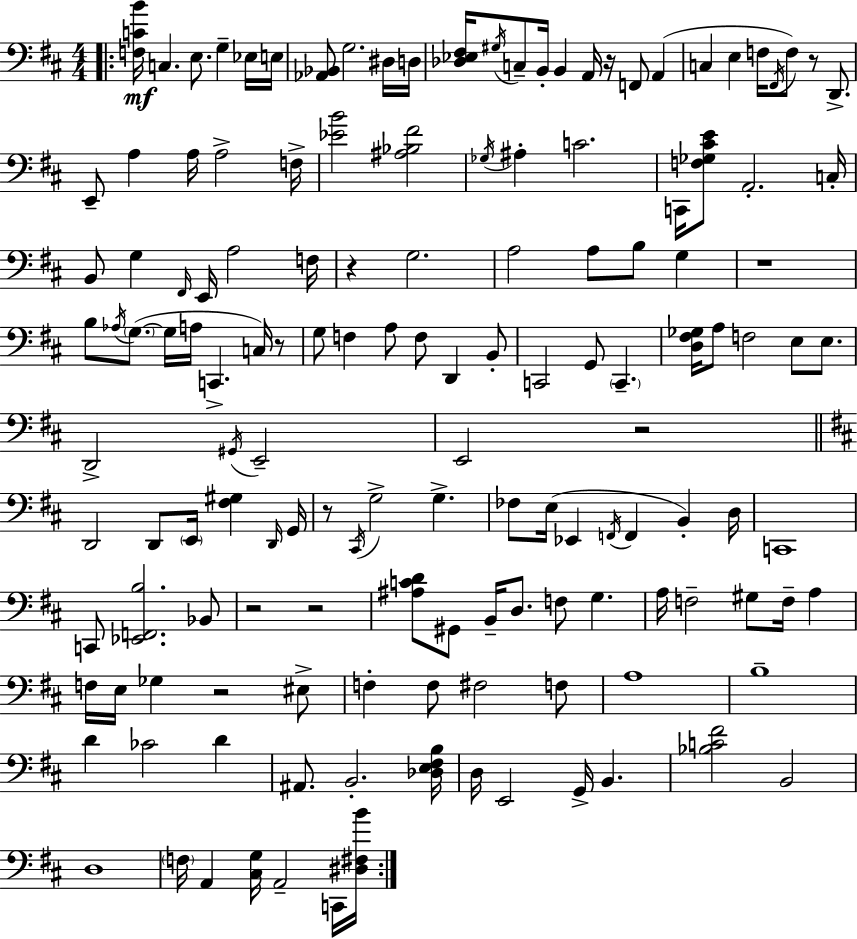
[F3,C4,B4]/s C3/q. E3/e. G3/q Eb3/s E3/s [Ab2,Bb2]/e G3/h. D#3/s D3/s [Db3,Eb3,F#3]/s {G#3/s} C3/e B2/s B2/q A2/s R/s F2/e A2/q C3/q E3/q F3/s {F#2/s} F3/e R/e D2/e. E2/e A3/q A3/s A3/h F3/s [Eb4,B4]/h [A#3,Bb3,F#4]/h {Gb3/s} A#3/q C4/h. C2/s [F3,Gb3,C#4,E4]/e A2/h. C3/s B2/e G3/q {F#2/s} E2/s A3/h F3/s R/q G3/h. A3/h A3/e B3/e G3/q R/w B3/e {Ab3/s} G3/e. G3/s A3/s C2/q. C3/s R/e G3/e F3/q A3/e F3/e D2/q B2/e C2/h G2/e C2/q. [D3,F#3,Gb3]/s A3/e F3/h E3/e E3/e. D2/h {G#2/s} E2/h E2/h R/h D2/h D2/e E2/s [F#3,G#3]/q {D2/s} G2/s R/e {C#2/s} G3/h G3/q. Fb3/e E3/s Eb2/q {F2/s} F2/q B2/q D3/s C2/w C2/e [Eb2,F2,B3]/h. Bb2/e R/h R/h [A#3,C4,D4]/e G#2/e B2/s D3/e. F3/e G3/q. A3/s F3/h G#3/e F3/s A3/q F3/s E3/s Gb3/q R/h E#3/e F3/q F3/e F#3/h F3/e A3/w B3/w D4/q Cb4/h D4/q A#2/e. B2/h. [Db3,E3,F#3,B3]/s D3/s E2/h G2/s B2/q. [Bb3,C4,F#4]/h B2/h D3/w F3/s A2/q [C#3,G3]/s A2/h C2/s [D#3,F#3,B4]/s